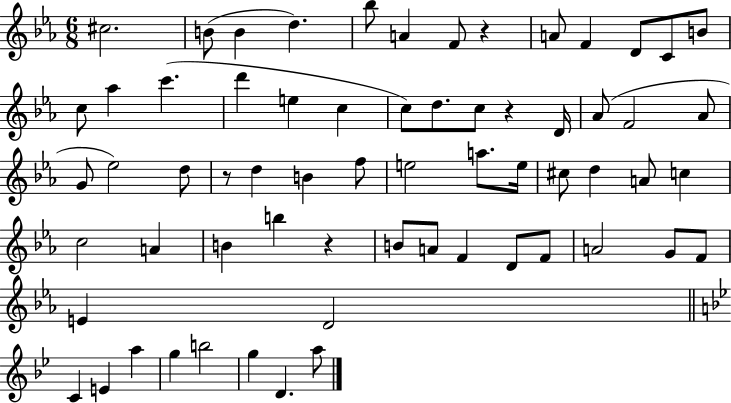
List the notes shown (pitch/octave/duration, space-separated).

C#5/h. B4/e B4/q D5/q. Bb5/e A4/q F4/e R/q A4/e F4/q D4/e C4/e B4/e C5/e Ab5/q C6/q. D6/q E5/q C5/q C5/e D5/e. C5/e R/q D4/s Ab4/e F4/h Ab4/e G4/e Eb5/h D5/e R/e D5/q B4/q F5/e E5/h A5/e. E5/s C#5/e D5/q A4/e C5/q C5/h A4/q B4/q B5/q R/q B4/e A4/e F4/q D4/e F4/e A4/h G4/e F4/e E4/q D4/h C4/q E4/q A5/q G5/q B5/h G5/q D4/q. A5/e